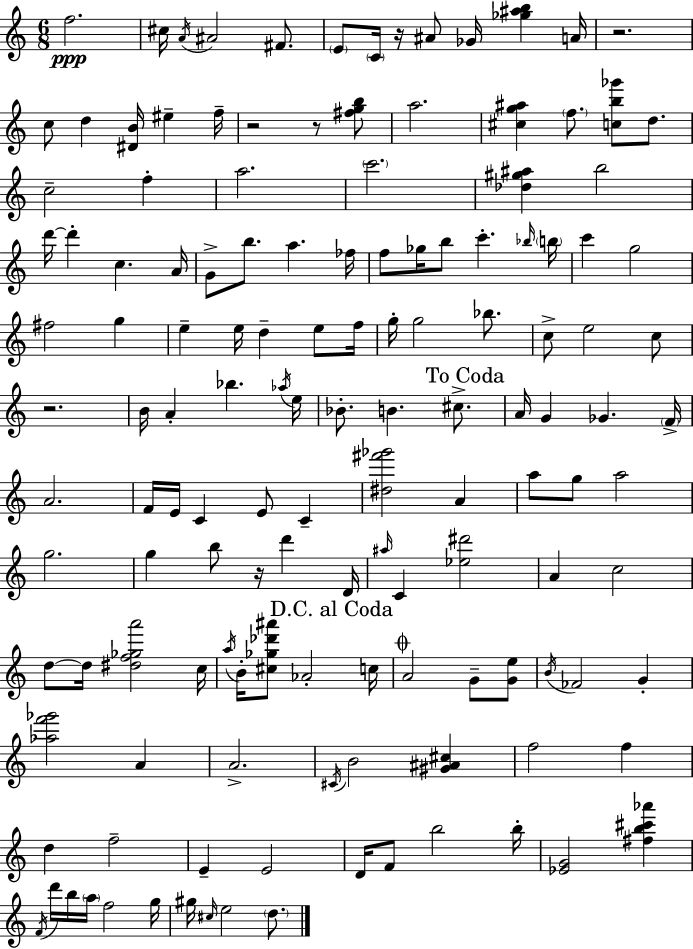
{
  \clef treble
  \numericTimeSignature
  \time 6/8
  \key a \minor
  f''2.\ppp | cis''16 \acciaccatura { a'16 } ais'2 fis'8. | \parenthesize e'8 \parenthesize c'16 r16 ais'8 ges'16 <ges'' ais'' b''>4 a'16 | r2. | \break c''8 d''4 <dis' b'>16 eis''4-- f''16-- | r2 r8 <fis'' g'' b''>8 | a''2. | <cis'' g'' ais''>4 \parenthesize f''8. <c'' b'' ges'''>8 d''8. | \break c''2-- f''4-. | a''2. | \parenthesize c'''2. | <des'' gis'' ais''>4 b''2 | \break d'''16~ d'''4-. c''4. a'16 | g'8-> b''8. a''4. fes''16 | f''8 ges''16 b''8 c'''4.-. \grace { bes''16 } \parenthesize b''16 | c'''4 g''2 | \break fis''2 g''4 | e''4-- e''16 d''4-- e''8 f''16 | g''16-. g''2 bes''8. | c''8-> e''2 c''8 | \break r2. | b'16 a'4-. bes''4. \acciaccatura { aes''16 } e''16 | bes'8.-. b'4. cis''8.-> | \once \override Score.RehearsalMark.break-visibility = #begin-of-line-invisible \once \override Score.RehearsalMark.self-alignment-X = #RIGHT \mark "To Coda" a'16 g'4 ges'4. \parenthesize f'16-> | \break a'2. | f'16 e'16 c'4 e'8 c'4-- | <dis'' fis''' ges'''>2 a'4 | a''8 g''8 a''2 | \break g''2. | g''4 b''8 r16 d'''4 d'16 | \grace { ais''16 } c'4 <ees'' dis'''>2 | a'4 c''2 | \break d''8~ d''16 <dis'' f'' ges'' a'''>2 c''16 | \acciaccatura { a''16 } b'16-. <cis'' ges'' des''' ais'''>8 aes'2-. c''16 | \once \override Score.RehearsalMark.break-visibility = #begin-of-line-invisible \once \override Score.RehearsalMark.self-alignment-X = #RIGHT \mark "D.C. al Coda" <>^\markup { \musicglyph "scripts.coda" } a'2 g'8-- <g' e''>8 | \acciaccatura { b'16 } fes'2 g'4-. | \break <aes'' f''' ges'''>2 a'4 | a'2.-> | \acciaccatura { cis'16 } b'2 <gis' ais' cis''>4 | f''2 f''4 | \break d''4 f''2-- | e'4-- e'2 | d'16 f'8 b''2 b''16-. | <ees' g'>2 <fis'' b'' cis''' aes'''>4 | \break \acciaccatura { f'16 } d'''16 b''16 \parenthesize a''16 f''2 g''16 | gis''16 \grace { cis''16 } e''2 \parenthesize d''8. | \bar "|."
}